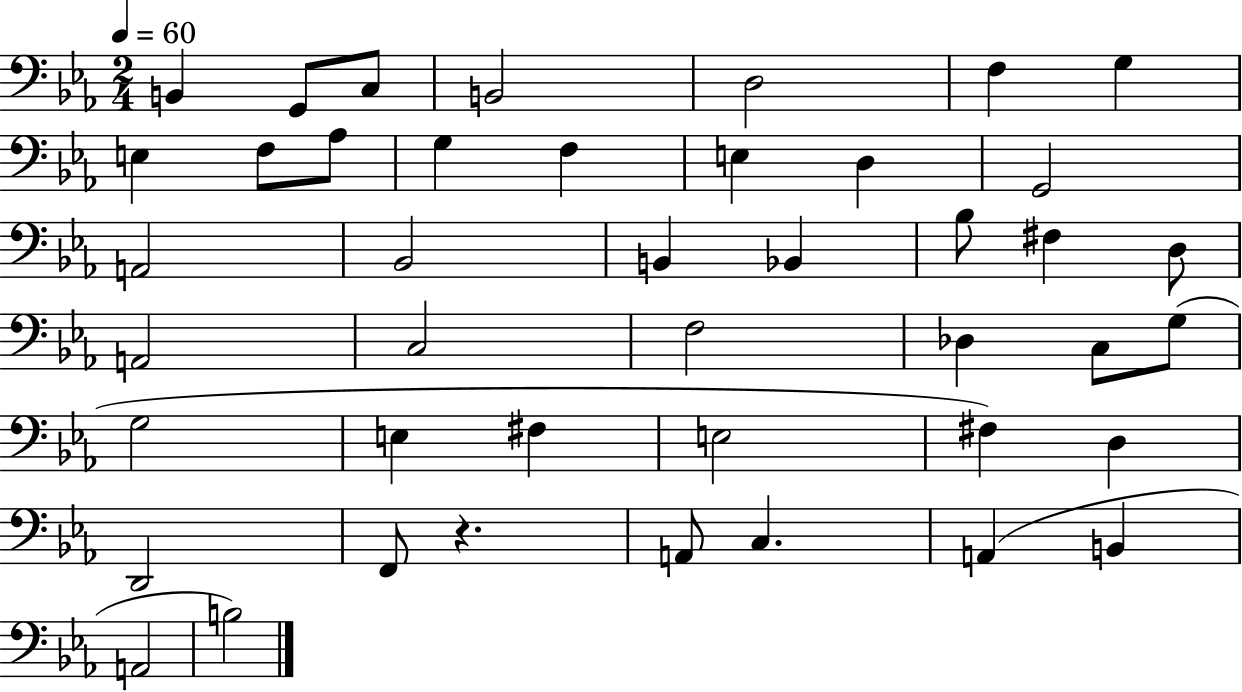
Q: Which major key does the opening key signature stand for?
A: Eb major